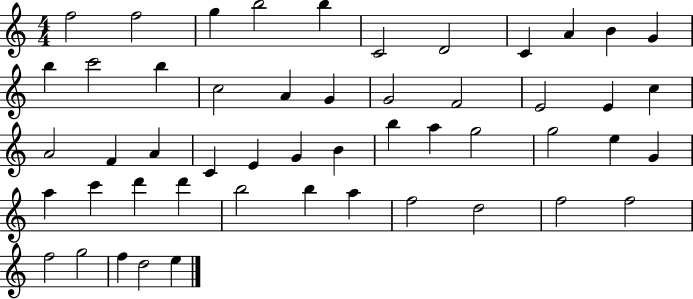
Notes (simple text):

F5/h F5/h G5/q B5/h B5/q C4/h D4/h C4/q A4/q B4/q G4/q B5/q C6/h B5/q C5/h A4/q G4/q G4/h F4/h E4/h E4/q C5/q A4/h F4/q A4/q C4/q E4/q G4/q B4/q B5/q A5/q G5/h G5/h E5/q G4/q A5/q C6/q D6/q D6/q B5/h B5/q A5/q F5/h D5/h F5/h F5/h F5/h G5/h F5/q D5/h E5/q